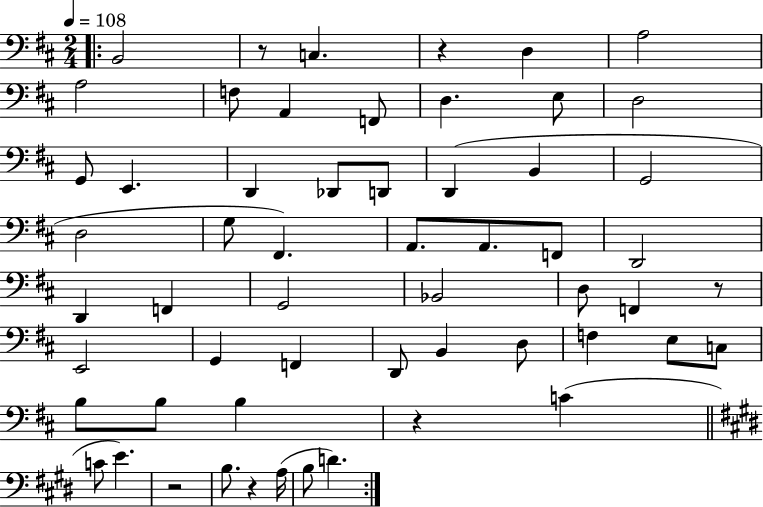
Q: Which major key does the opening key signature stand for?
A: D major